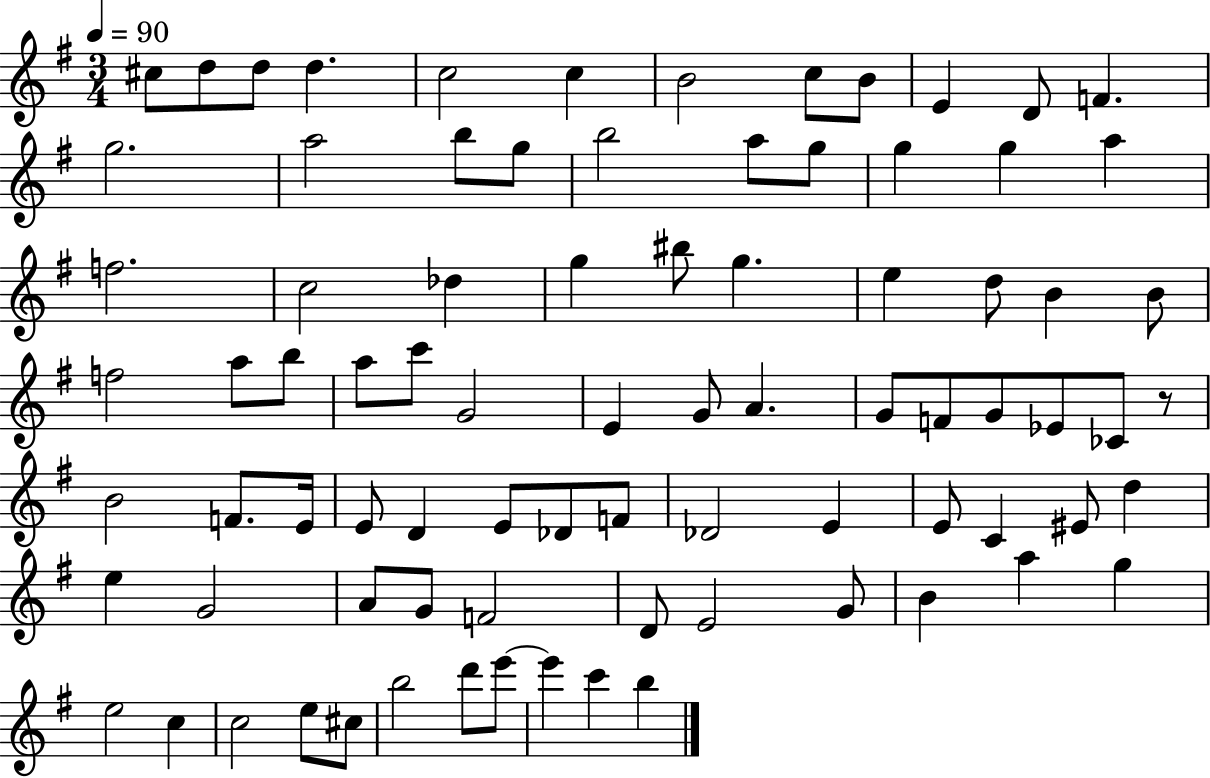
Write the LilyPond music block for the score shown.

{
  \clef treble
  \numericTimeSignature
  \time 3/4
  \key g \major
  \tempo 4 = 90
  cis''8 d''8 d''8 d''4. | c''2 c''4 | b'2 c''8 b'8 | e'4 d'8 f'4. | \break g''2. | a''2 b''8 g''8 | b''2 a''8 g''8 | g''4 g''4 a''4 | \break f''2. | c''2 des''4 | g''4 bis''8 g''4. | e''4 d''8 b'4 b'8 | \break f''2 a''8 b''8 | a''8 c'''8 g'2 | e'4 g'8 a'4. | g'8 f'8 g'8 ees'8 ces'8 r8 | \break b'2 f'8. e'16 | e'8 d'4 e'8 des'8 f'8 | des'2 e'4 | e'8 c'4 eis'8 d''4 | \break e''4 g'2 | a'8 g'8 f'2 | d'8 e'2 g'8 | b'4 a''4 g''4 | \break e''2 c''4 | c''2 e''8 cis''8 | b''2 d'''8 e'''8~ | e'''4 c'''4 b''4 | \break \bar "|."
}